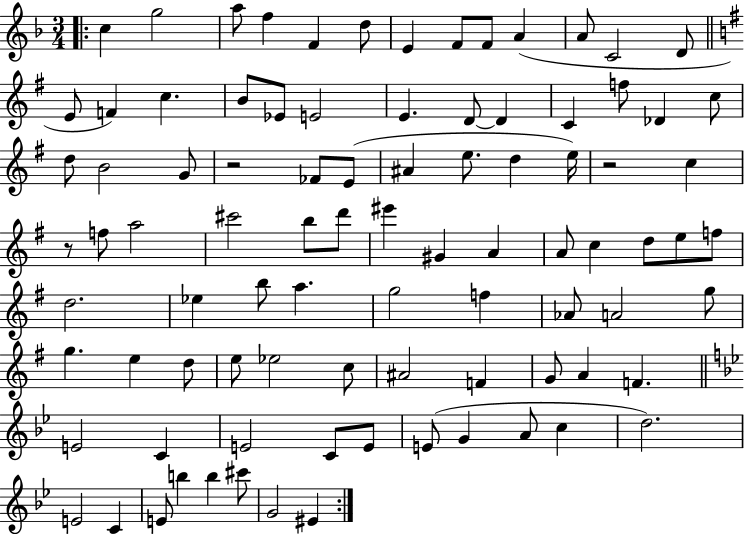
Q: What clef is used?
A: treble